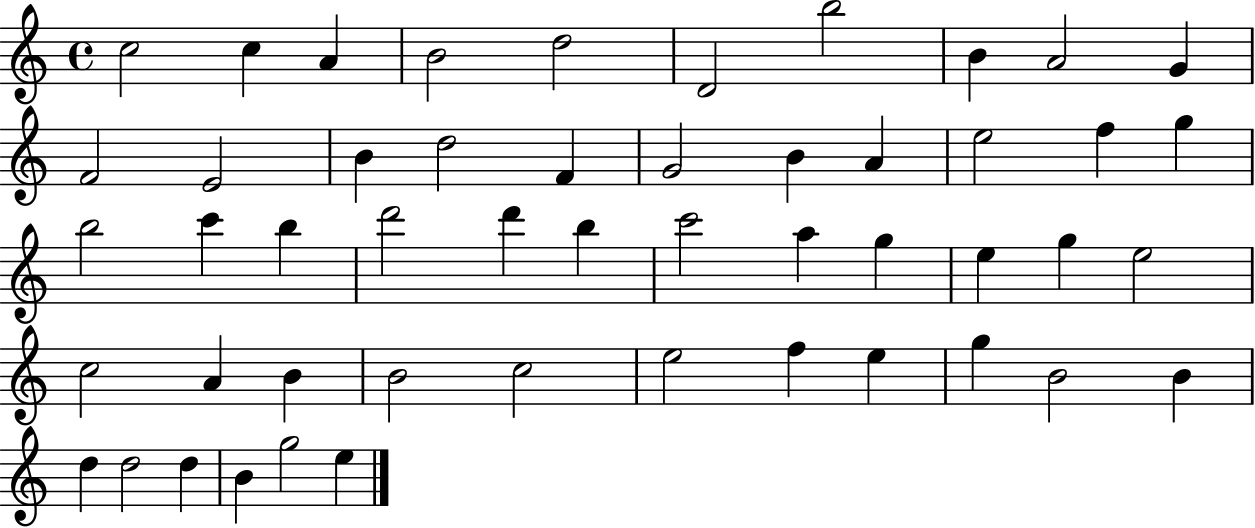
X:1
T:
M:C
L:1/8
K:C
c4 c2 A2 | B4 d4 | D4 b4 | B2 A4 G2 |
F4 E4 | B2 d4 F2 | G4 B2 A2 | e4 f2 g2 |
b4 c'2 b2 | d'4 d'2 b2 | c'4 a2 g2 | e2 g2 e4 |
c4 A2 B2 | B4 c4 | e4 f2 e2 | g2 B4 B2 |
d2 d4 d2 | B2 g4 e2 |]